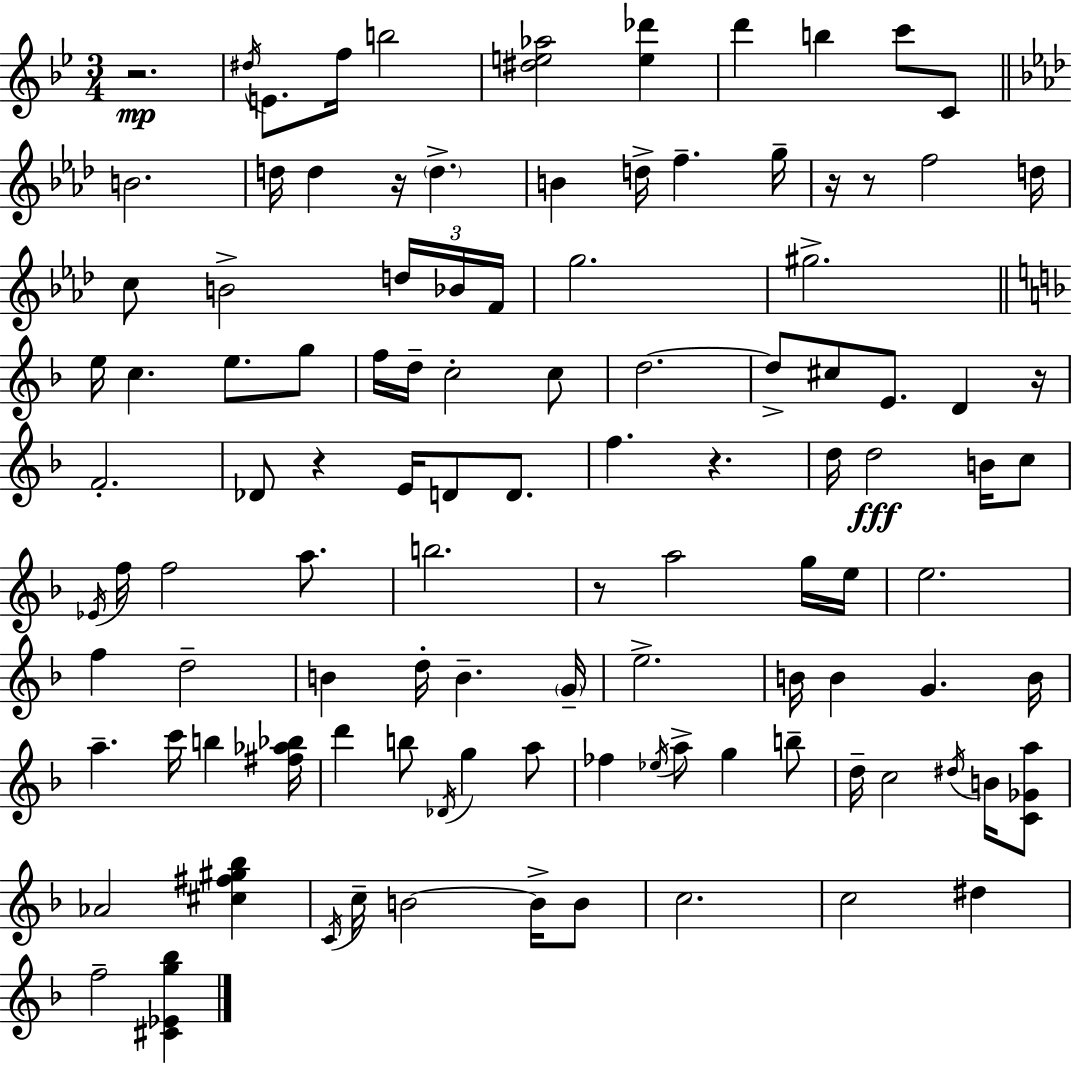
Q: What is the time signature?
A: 3/4